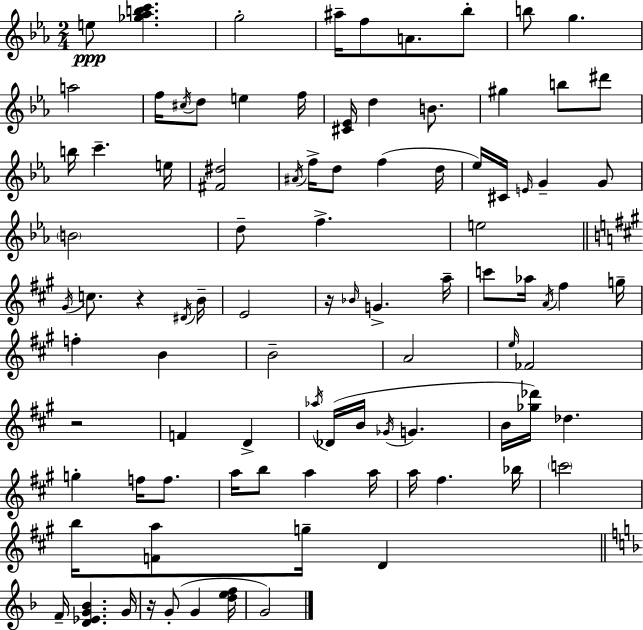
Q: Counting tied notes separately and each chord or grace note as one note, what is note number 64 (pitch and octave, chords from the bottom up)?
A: Gb4